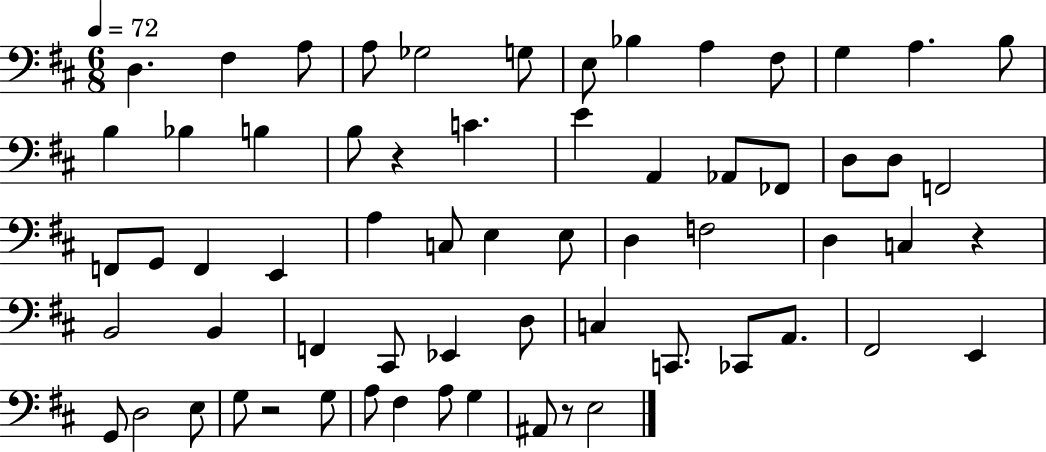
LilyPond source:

{
  \clef bass
  \numericTimeSignature
  \time 6/8
  \key d \major
  \tempo 4 = 72
  d4. fis4 a8 | a8 ges2 g8 | e8 bes4 a4 fis8 | g4 a4. b8 | \break b4 bes4 b4 | b8 r4 c'4. | e'4 a,4 aes,8 fes,8 | d8 d8 f,2 | \break f,8 g,8 f,4 e,4 | a4 c8 e4 e8 | d4 f2 | d4 c4 r4 | \break b,2 b,4 | f,4 cis,8 ees,4 d8 | c4 c,8. ces,8 a,8. | fis,2 e,4 | \break g,8 d2 e8 | g8 r2 g8 | a8 fis4 a8 g4 | ais,8 r8 e2 | \break \bar "|."
}